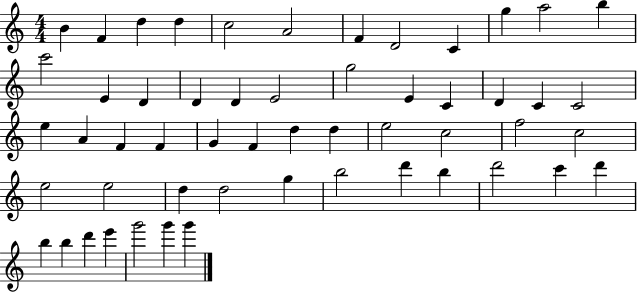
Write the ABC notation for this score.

X:1
T:
M:4/4
L:1/8
K:C
B2 F2 d2 d2 | c4 A4 | F2 D4 C2 | g2 a4 b2 |
c'4 E2 D2 | D2 D2 E4 | g4 E2 C2 | D2 C2 C4 |
e2 A2 F2 F2 | G2 F2 d2 d2 | e4 c4 | f4 c4 |
e4 e4 | d2 d4 g2 | b4 d'2 b2 | d'4 c'2 d'2 |
b2 b2 d'2 e'2 | g'4 g'2 g'2 |]